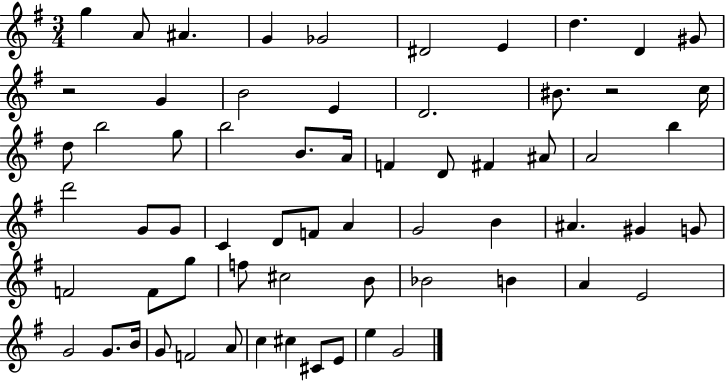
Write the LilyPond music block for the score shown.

{
  \clef treble
  \numericTimeSignature
  \time 3/4
  \key g \major
  g''4 a'8 ais'4. | g'4 ges'2 | dis'2 e'4 | d''4. d'4 gis'8 | \break r2 g'4 | b'2 e'4 | d'2. | bis'8. r2 c''16 | \break d''8 b''2 g''8 | b''2 b'8. a'16 | f'4 d'8 fis'4 ais'8 | a'2 b''4 | \break d'''2 g'8 g'8 | c'4 d'8 f'8 a'4 | g'2 b'4 | ais'4. gis'4 g'8 | \break f'2 f'8 g''8 | f''8 cis''2 b'8 | bes'2 b'4 | a'4 e'2 | \break g'2 g'8. b'16 | g'8 f'2 a'8 | c''4 cis''4 cis'8 e'8 | e''4 g'2 | \break \bar "|."
}